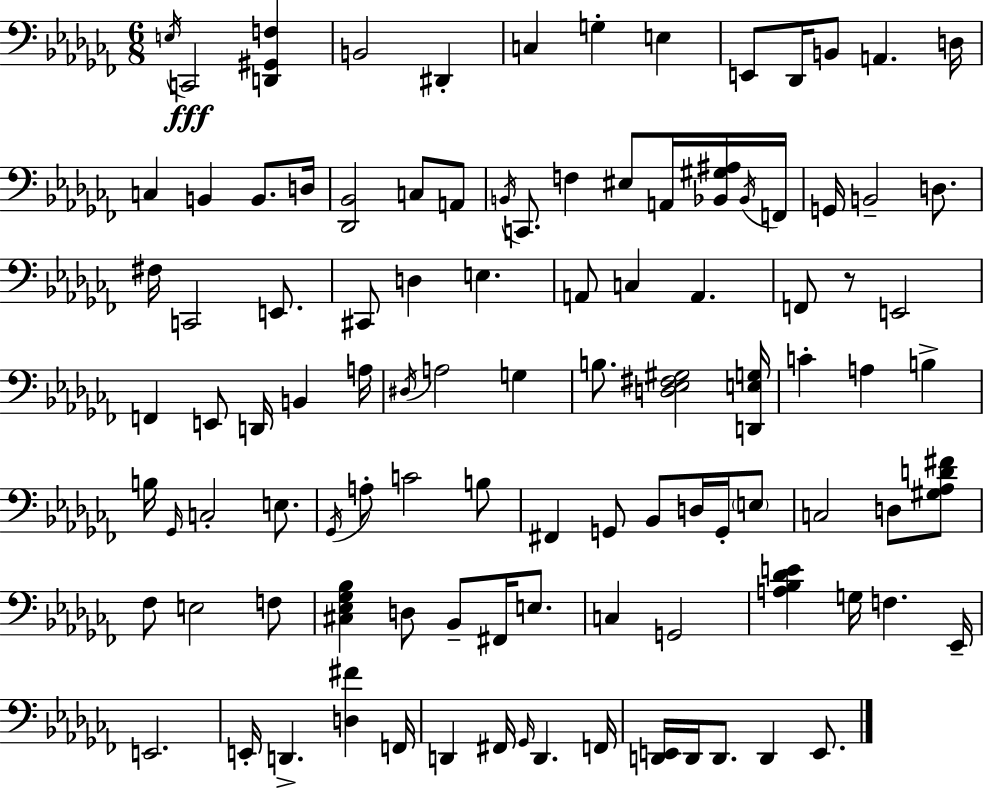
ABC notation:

X:1
T:
M:6/8
L:1/8
K:Abm clef=bass
{/=E,/2} !fff!=C,,4 [=D,,^G,,=F,]2 | =B,,4 .^D,,2 | =C,2 .=G,2 =E,2 | =E,, D,,/2 =B,, =A,,3 =D,/2 |
=C,2 =B,,2 =B,,3/2 =D,/2 | [D,,B,,]4 =C, =A,, | {/=B,,/2} =C,,3/2 =F,2 ^E, =A,,/2 [_B,,^G,^A,]/2 {/_B,,/2} =F,,/2 | =G,,/2 !tenuto!=B,,4 =D,3/2 |
^F,/2 =C,,4 =E,,3/2 | ^C,, =D,2 =E,3 | =A,, =C,2 =A,,3 | =F,, z =E,,4 |
=F,,2 =E,, =D,,/2 =B,,2 =A,/2 | {/^D,/2} =A,4 =G,2 | =B,3/2 [=D,E,^F,^G,]4 [=D,,=E,=G,]/2 | .=C2 =A,2 !accent!=B,2 |
=B,/2 {G,,/2} .=C,4 =E,3/2 | {/G,,/2} .=A, =C4 =B, | ^F,,2 =G,, B,, =D,/2 .=G,,/2 =E, | =C,4 =D, [^G,A,=D^F] |
F, =E,4 =F, | [^C,E,G,B,]2 =D, !tenuto!B,, ^F,,/2 =E,3/2 | =C,2 =G,,4 | [=A,B,D=E]2 =G,/2 =F,3 !tenuto!_E,,/2 |
=E,,6 | .=E,,/2 !accent!=D,,3 [=D,^F]2 =F,,/2 | =D,,2 ^F,,/2 {G,,/2} =D,,3 =F,,/2 | [=D,,=E,,]/2 =D,,/2 =D,,3/2 =D,,2 =E,,3/2 |]